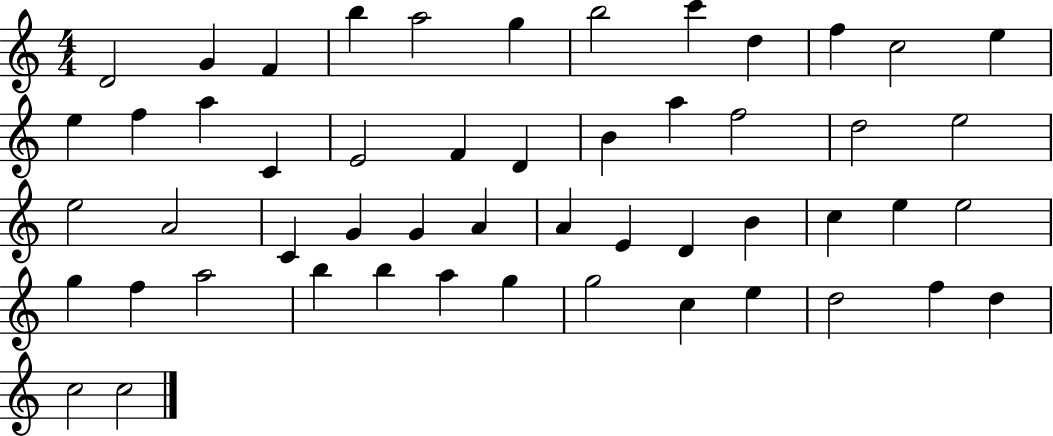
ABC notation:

X:1
T:
M:4/4
L:1/8
K:C
D4 G2 F2 | b2 a4 g2 | b4 c'2 d2 | f2 c4 e2 |
e2 f2 a2 C2 | E4 F2 D2 | B2 a2 f4 | d4 e4 |
e4 A4 | C2 G2 G2 A2 | A2 E2 D2 B2 | c2 e2 e4 |
g2 f2 a4 | b2 b2 a2 g2 | g4 c2 e2 | d4 f2 d2 |
c4 c4 |]